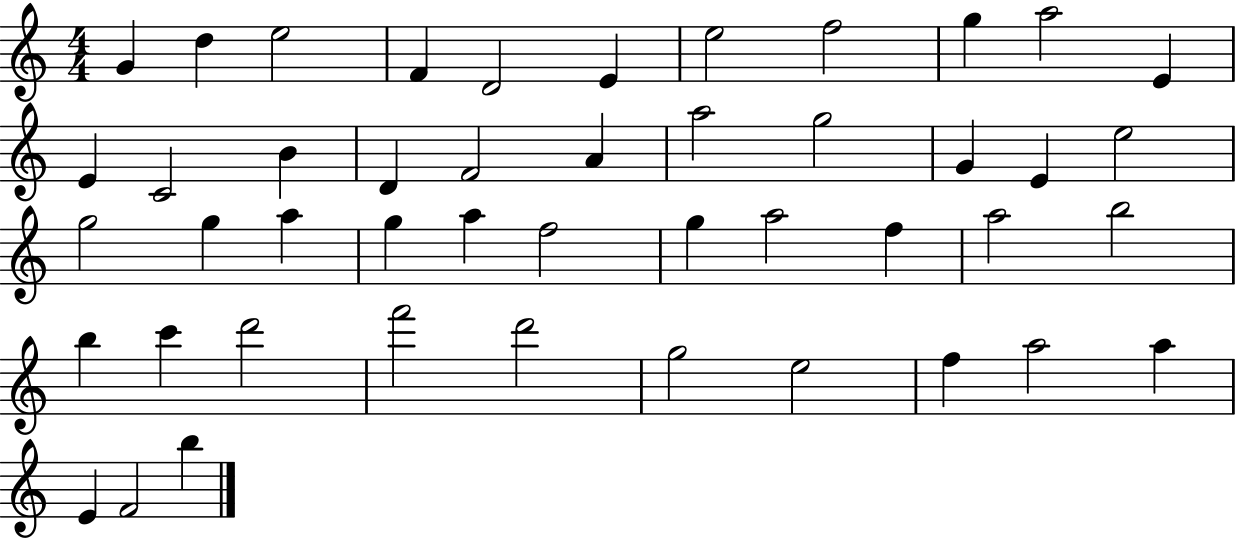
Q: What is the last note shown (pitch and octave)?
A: B5